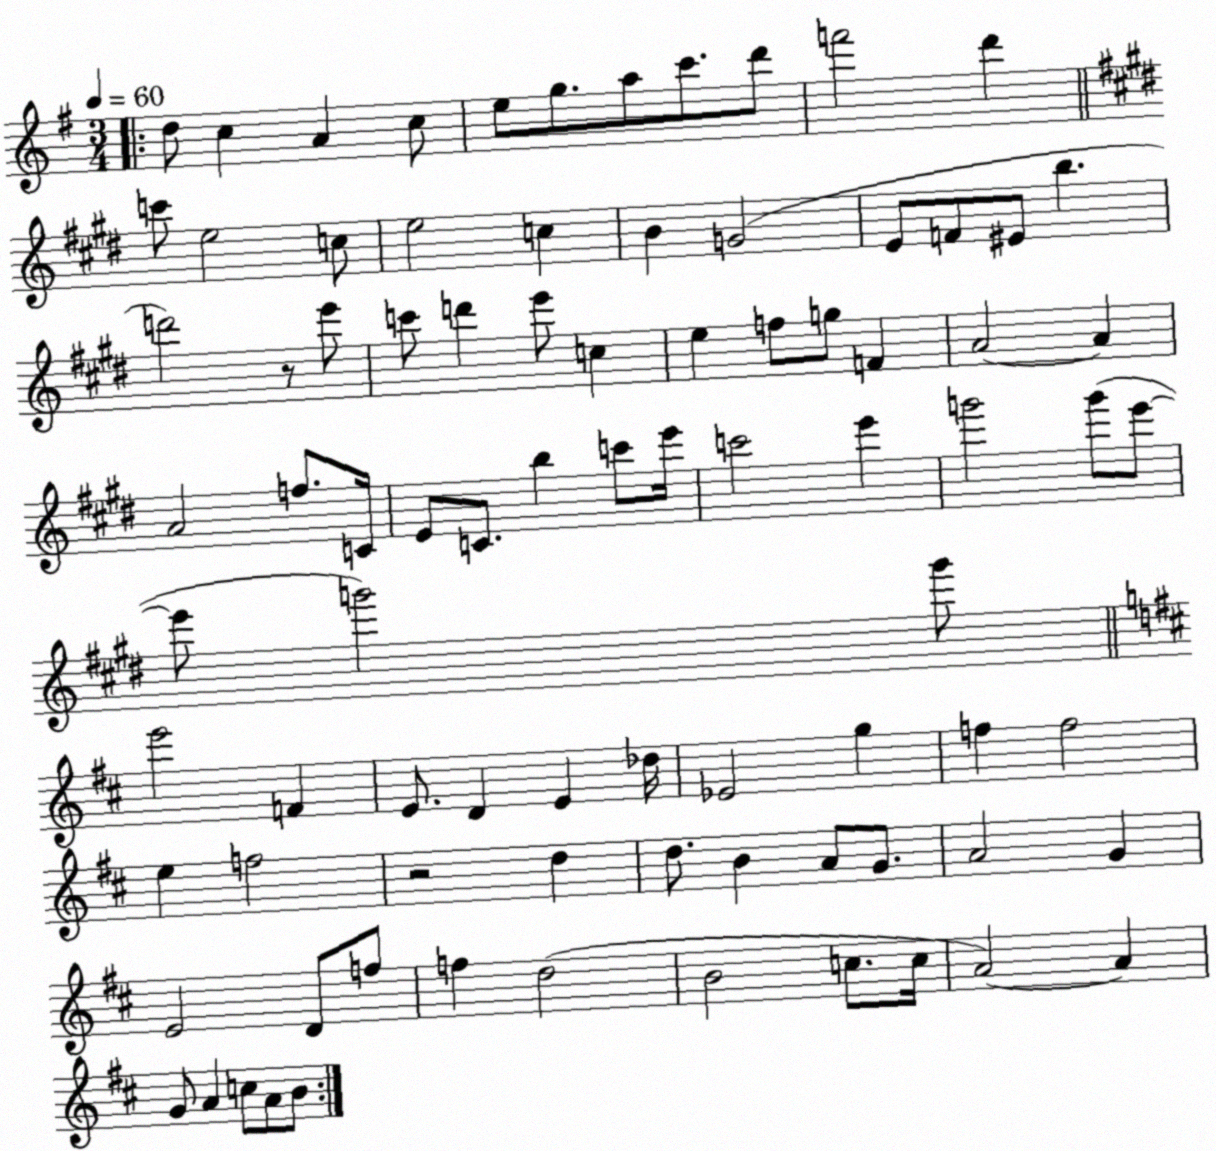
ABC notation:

X:1
T:
M:3/4
L:1/8
Q:1/4=60
K:G
|: d c2 A2 c | e g3/2 a c'3/2 d' | =f'4 d'2 ||
K:E
=c' e4 =c | e4 =c2 | B2 (=G4 | E =F ^E b3 |
=d'4) z e' | =c' =d'2 e' =c2 | e2 =f =g =F2 | A4- A2 |
A4 =f3/2 =C/2 | E =C3/2 b2 =c' e'/2 | =c'4 e'2 | =g'4 (=g' e'- |
e' =g'4) =g' ||
K:D
e'4 =F2 | E3/2 D2 E2 _d/2 | _E4 g2 | =f2 =f4 |
e2 =f4 | z4 d2 | d3/2 B2 A G3/2 | A4 G2 |
E4 D =f | =f2 (d4 | B4 =c3/2 =c/2 | A4-) A2 |
G A2 =c A B :|